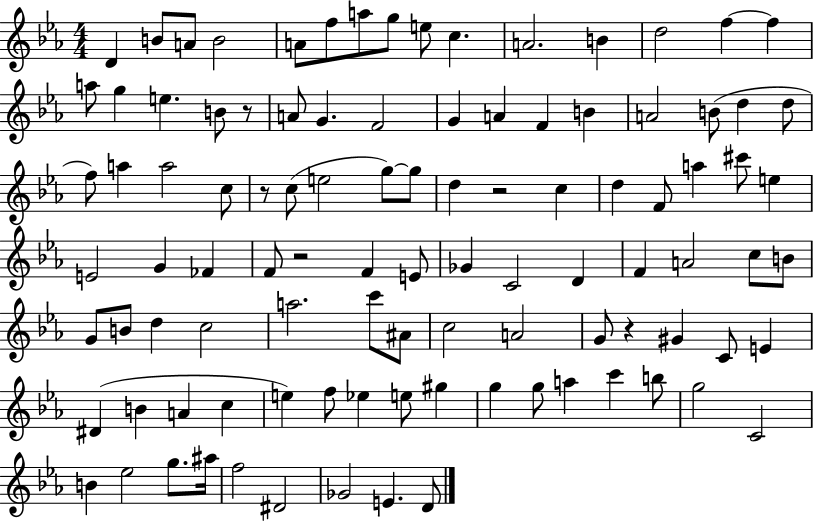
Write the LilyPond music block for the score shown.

{
  \clef treble
  \numericTimeSignature
  \time 4/4
  \key ees \major
  d'4 b'8 a'8 b'2 | a'8 f''8 a''8 g''8 e''8 c''4. | a'2. b'4 | d''2 f''4~ f''4 | \break a''8 g''4 e''4. b'8 r8 | a'8 g'4. f'2 | g'4 a'4 f'4 b'4 | a'2 b'8( d''4 d''8 | \break f''8) a''4 a''2 c''8 | r8 c''8( e''2 g''8~) g''8 | d''4 r2 c''4 | d''4 f'8 a''4 cis'''8 e''4 | \break e'2 g'4 fes'4 | f'8 r2 f'4 e'8 | ges'4 c'2 d'4 | f'4 a'2 c''8 b'8 | \break g'8 b'8 d''4 c''2 | a''2. c'''8 ais'8 | c''2 a'2 | g'8 r4 gis'4 c'8 e'4 | \break dis'4( b'4 a'4 c''4 | e''4) f''8 ees''4 e''8 gis''4 | g''4 g''8 a''4 c'''4 b''8 | g''2 c'2 | \break b'4 ees''2 g''8. ais''16 | f''2 dis'2 | ges'2 e'4. d'8 | \bar "|."
}